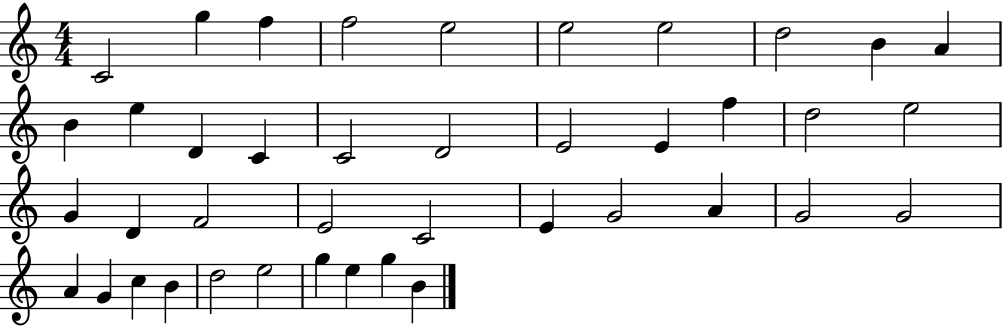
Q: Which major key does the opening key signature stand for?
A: C major